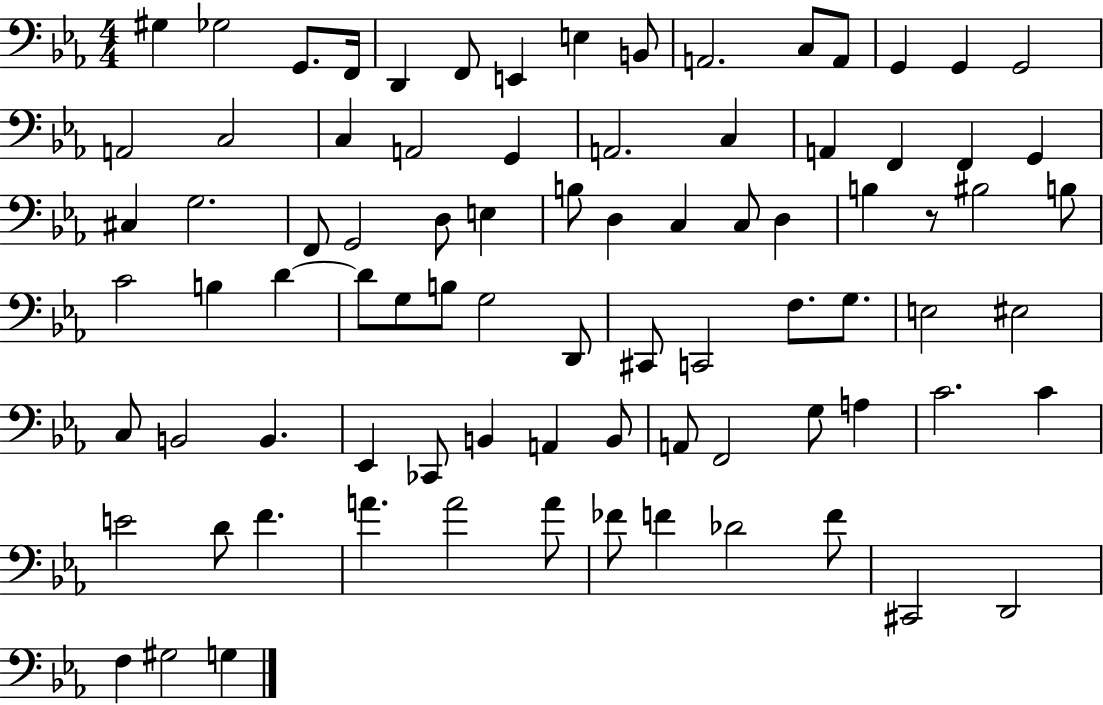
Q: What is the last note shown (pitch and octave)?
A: G3